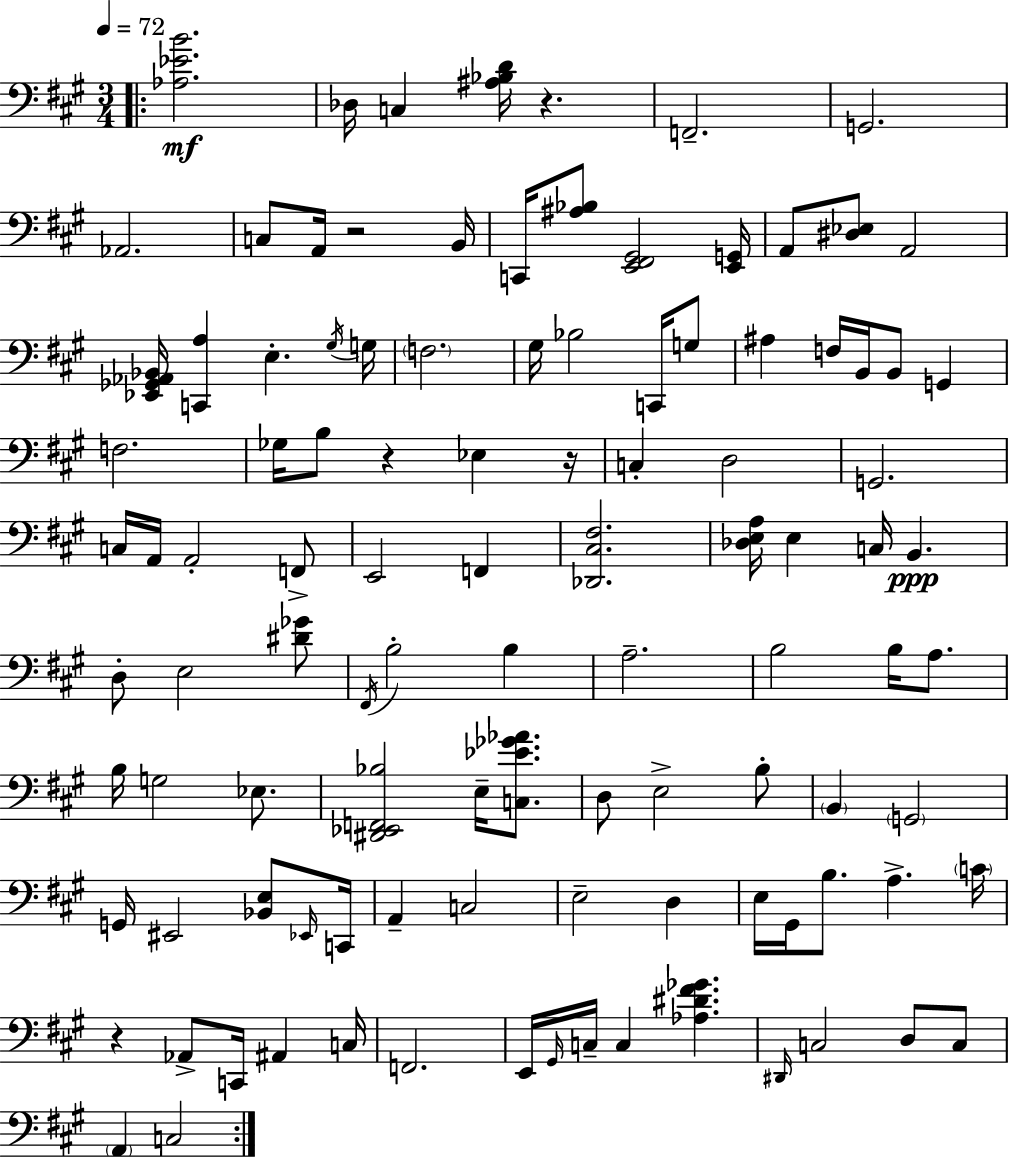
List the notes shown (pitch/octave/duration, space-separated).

[Ab3,Eb4,B4]/h. Db3/s C3/q [A#3,Bb3,D4]/s R/q. F2/h. G2/h. Ab2/h. C3/e A2/s R/h B2/s C2/s [A#3,Bb3]/e [E2,F#2,G#2]/h [E2,G2]/s A2/e [D#3,Eb3]/e A2/h [Eb2,Gb2,Ab2,Bb2]/s [C2,A3]/q E3/q. {G#3/s} G3/s F3/h. G#3/s Bb3/h C2/s G3/e A#3/q F3/s B2/s B2/e G2/q F3/h. Gb3/s B3/e R/q Eb3/q R/s C3/q D3/h G2/h. C3/s A2/s A2/h F2/e E2/h F2/q [Db2,C#3,F#3]/h. [Db3,E3,A3]/s E3/q C3/s B2/q. D3/e E3/h [D#4,Gb4]/e {F#2/s} B3/h B3/q A3/h. B3/h B3/s A3/e. B3/s G3/h Eb3/e. [D#2,Eb2,F2,Bb3]/h E3/s [C3,Eb4,Gb4,Ab4]/e. D3/e E3/h B3/e B2/q G2/h G2/s E#2/h [Bb2,E3]/e {Eb2/s} C2/s A2/q C3/h E3/h D3/q E3/s G#2/s B3/e. A3/q. C4/s R/q Ab2/e C2/s A#2/q C3/s F2/h. E2/s {G#2/s} C3/s C3/q [Ab3,D#4,F#4,Gb4]/q. {D#2/s} C3/h D3/e C3/e A2/q C3/h